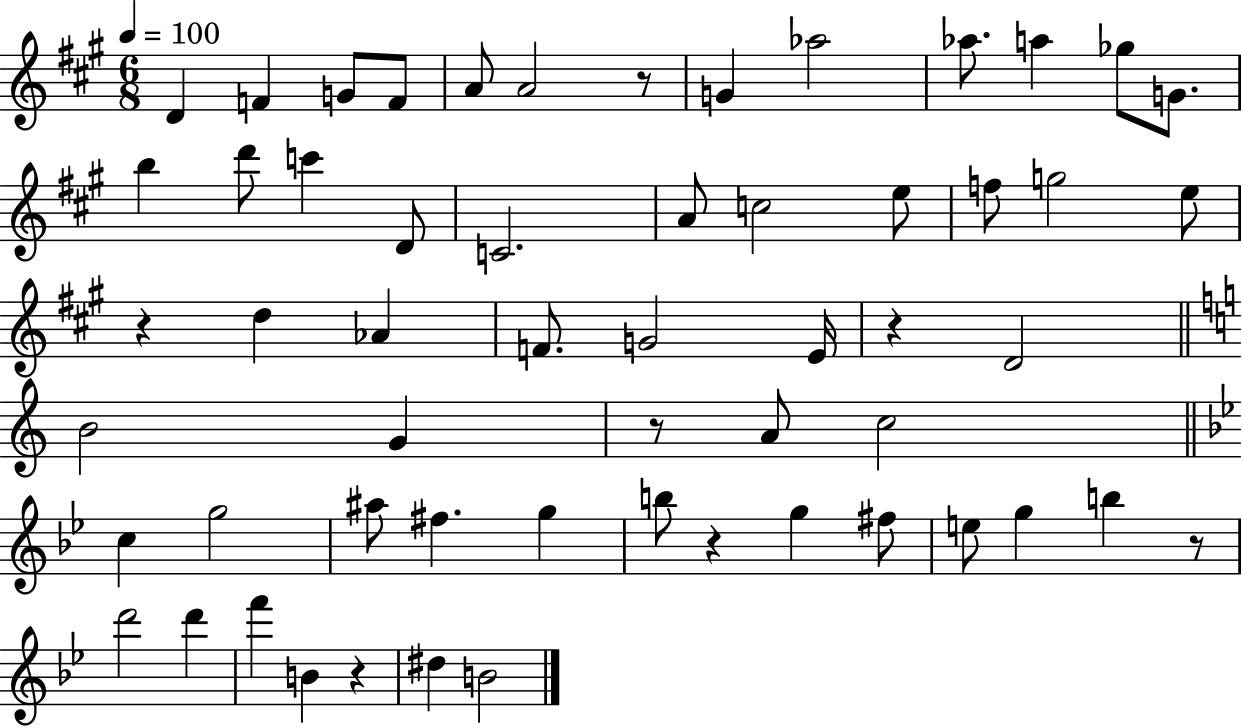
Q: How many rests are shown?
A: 7